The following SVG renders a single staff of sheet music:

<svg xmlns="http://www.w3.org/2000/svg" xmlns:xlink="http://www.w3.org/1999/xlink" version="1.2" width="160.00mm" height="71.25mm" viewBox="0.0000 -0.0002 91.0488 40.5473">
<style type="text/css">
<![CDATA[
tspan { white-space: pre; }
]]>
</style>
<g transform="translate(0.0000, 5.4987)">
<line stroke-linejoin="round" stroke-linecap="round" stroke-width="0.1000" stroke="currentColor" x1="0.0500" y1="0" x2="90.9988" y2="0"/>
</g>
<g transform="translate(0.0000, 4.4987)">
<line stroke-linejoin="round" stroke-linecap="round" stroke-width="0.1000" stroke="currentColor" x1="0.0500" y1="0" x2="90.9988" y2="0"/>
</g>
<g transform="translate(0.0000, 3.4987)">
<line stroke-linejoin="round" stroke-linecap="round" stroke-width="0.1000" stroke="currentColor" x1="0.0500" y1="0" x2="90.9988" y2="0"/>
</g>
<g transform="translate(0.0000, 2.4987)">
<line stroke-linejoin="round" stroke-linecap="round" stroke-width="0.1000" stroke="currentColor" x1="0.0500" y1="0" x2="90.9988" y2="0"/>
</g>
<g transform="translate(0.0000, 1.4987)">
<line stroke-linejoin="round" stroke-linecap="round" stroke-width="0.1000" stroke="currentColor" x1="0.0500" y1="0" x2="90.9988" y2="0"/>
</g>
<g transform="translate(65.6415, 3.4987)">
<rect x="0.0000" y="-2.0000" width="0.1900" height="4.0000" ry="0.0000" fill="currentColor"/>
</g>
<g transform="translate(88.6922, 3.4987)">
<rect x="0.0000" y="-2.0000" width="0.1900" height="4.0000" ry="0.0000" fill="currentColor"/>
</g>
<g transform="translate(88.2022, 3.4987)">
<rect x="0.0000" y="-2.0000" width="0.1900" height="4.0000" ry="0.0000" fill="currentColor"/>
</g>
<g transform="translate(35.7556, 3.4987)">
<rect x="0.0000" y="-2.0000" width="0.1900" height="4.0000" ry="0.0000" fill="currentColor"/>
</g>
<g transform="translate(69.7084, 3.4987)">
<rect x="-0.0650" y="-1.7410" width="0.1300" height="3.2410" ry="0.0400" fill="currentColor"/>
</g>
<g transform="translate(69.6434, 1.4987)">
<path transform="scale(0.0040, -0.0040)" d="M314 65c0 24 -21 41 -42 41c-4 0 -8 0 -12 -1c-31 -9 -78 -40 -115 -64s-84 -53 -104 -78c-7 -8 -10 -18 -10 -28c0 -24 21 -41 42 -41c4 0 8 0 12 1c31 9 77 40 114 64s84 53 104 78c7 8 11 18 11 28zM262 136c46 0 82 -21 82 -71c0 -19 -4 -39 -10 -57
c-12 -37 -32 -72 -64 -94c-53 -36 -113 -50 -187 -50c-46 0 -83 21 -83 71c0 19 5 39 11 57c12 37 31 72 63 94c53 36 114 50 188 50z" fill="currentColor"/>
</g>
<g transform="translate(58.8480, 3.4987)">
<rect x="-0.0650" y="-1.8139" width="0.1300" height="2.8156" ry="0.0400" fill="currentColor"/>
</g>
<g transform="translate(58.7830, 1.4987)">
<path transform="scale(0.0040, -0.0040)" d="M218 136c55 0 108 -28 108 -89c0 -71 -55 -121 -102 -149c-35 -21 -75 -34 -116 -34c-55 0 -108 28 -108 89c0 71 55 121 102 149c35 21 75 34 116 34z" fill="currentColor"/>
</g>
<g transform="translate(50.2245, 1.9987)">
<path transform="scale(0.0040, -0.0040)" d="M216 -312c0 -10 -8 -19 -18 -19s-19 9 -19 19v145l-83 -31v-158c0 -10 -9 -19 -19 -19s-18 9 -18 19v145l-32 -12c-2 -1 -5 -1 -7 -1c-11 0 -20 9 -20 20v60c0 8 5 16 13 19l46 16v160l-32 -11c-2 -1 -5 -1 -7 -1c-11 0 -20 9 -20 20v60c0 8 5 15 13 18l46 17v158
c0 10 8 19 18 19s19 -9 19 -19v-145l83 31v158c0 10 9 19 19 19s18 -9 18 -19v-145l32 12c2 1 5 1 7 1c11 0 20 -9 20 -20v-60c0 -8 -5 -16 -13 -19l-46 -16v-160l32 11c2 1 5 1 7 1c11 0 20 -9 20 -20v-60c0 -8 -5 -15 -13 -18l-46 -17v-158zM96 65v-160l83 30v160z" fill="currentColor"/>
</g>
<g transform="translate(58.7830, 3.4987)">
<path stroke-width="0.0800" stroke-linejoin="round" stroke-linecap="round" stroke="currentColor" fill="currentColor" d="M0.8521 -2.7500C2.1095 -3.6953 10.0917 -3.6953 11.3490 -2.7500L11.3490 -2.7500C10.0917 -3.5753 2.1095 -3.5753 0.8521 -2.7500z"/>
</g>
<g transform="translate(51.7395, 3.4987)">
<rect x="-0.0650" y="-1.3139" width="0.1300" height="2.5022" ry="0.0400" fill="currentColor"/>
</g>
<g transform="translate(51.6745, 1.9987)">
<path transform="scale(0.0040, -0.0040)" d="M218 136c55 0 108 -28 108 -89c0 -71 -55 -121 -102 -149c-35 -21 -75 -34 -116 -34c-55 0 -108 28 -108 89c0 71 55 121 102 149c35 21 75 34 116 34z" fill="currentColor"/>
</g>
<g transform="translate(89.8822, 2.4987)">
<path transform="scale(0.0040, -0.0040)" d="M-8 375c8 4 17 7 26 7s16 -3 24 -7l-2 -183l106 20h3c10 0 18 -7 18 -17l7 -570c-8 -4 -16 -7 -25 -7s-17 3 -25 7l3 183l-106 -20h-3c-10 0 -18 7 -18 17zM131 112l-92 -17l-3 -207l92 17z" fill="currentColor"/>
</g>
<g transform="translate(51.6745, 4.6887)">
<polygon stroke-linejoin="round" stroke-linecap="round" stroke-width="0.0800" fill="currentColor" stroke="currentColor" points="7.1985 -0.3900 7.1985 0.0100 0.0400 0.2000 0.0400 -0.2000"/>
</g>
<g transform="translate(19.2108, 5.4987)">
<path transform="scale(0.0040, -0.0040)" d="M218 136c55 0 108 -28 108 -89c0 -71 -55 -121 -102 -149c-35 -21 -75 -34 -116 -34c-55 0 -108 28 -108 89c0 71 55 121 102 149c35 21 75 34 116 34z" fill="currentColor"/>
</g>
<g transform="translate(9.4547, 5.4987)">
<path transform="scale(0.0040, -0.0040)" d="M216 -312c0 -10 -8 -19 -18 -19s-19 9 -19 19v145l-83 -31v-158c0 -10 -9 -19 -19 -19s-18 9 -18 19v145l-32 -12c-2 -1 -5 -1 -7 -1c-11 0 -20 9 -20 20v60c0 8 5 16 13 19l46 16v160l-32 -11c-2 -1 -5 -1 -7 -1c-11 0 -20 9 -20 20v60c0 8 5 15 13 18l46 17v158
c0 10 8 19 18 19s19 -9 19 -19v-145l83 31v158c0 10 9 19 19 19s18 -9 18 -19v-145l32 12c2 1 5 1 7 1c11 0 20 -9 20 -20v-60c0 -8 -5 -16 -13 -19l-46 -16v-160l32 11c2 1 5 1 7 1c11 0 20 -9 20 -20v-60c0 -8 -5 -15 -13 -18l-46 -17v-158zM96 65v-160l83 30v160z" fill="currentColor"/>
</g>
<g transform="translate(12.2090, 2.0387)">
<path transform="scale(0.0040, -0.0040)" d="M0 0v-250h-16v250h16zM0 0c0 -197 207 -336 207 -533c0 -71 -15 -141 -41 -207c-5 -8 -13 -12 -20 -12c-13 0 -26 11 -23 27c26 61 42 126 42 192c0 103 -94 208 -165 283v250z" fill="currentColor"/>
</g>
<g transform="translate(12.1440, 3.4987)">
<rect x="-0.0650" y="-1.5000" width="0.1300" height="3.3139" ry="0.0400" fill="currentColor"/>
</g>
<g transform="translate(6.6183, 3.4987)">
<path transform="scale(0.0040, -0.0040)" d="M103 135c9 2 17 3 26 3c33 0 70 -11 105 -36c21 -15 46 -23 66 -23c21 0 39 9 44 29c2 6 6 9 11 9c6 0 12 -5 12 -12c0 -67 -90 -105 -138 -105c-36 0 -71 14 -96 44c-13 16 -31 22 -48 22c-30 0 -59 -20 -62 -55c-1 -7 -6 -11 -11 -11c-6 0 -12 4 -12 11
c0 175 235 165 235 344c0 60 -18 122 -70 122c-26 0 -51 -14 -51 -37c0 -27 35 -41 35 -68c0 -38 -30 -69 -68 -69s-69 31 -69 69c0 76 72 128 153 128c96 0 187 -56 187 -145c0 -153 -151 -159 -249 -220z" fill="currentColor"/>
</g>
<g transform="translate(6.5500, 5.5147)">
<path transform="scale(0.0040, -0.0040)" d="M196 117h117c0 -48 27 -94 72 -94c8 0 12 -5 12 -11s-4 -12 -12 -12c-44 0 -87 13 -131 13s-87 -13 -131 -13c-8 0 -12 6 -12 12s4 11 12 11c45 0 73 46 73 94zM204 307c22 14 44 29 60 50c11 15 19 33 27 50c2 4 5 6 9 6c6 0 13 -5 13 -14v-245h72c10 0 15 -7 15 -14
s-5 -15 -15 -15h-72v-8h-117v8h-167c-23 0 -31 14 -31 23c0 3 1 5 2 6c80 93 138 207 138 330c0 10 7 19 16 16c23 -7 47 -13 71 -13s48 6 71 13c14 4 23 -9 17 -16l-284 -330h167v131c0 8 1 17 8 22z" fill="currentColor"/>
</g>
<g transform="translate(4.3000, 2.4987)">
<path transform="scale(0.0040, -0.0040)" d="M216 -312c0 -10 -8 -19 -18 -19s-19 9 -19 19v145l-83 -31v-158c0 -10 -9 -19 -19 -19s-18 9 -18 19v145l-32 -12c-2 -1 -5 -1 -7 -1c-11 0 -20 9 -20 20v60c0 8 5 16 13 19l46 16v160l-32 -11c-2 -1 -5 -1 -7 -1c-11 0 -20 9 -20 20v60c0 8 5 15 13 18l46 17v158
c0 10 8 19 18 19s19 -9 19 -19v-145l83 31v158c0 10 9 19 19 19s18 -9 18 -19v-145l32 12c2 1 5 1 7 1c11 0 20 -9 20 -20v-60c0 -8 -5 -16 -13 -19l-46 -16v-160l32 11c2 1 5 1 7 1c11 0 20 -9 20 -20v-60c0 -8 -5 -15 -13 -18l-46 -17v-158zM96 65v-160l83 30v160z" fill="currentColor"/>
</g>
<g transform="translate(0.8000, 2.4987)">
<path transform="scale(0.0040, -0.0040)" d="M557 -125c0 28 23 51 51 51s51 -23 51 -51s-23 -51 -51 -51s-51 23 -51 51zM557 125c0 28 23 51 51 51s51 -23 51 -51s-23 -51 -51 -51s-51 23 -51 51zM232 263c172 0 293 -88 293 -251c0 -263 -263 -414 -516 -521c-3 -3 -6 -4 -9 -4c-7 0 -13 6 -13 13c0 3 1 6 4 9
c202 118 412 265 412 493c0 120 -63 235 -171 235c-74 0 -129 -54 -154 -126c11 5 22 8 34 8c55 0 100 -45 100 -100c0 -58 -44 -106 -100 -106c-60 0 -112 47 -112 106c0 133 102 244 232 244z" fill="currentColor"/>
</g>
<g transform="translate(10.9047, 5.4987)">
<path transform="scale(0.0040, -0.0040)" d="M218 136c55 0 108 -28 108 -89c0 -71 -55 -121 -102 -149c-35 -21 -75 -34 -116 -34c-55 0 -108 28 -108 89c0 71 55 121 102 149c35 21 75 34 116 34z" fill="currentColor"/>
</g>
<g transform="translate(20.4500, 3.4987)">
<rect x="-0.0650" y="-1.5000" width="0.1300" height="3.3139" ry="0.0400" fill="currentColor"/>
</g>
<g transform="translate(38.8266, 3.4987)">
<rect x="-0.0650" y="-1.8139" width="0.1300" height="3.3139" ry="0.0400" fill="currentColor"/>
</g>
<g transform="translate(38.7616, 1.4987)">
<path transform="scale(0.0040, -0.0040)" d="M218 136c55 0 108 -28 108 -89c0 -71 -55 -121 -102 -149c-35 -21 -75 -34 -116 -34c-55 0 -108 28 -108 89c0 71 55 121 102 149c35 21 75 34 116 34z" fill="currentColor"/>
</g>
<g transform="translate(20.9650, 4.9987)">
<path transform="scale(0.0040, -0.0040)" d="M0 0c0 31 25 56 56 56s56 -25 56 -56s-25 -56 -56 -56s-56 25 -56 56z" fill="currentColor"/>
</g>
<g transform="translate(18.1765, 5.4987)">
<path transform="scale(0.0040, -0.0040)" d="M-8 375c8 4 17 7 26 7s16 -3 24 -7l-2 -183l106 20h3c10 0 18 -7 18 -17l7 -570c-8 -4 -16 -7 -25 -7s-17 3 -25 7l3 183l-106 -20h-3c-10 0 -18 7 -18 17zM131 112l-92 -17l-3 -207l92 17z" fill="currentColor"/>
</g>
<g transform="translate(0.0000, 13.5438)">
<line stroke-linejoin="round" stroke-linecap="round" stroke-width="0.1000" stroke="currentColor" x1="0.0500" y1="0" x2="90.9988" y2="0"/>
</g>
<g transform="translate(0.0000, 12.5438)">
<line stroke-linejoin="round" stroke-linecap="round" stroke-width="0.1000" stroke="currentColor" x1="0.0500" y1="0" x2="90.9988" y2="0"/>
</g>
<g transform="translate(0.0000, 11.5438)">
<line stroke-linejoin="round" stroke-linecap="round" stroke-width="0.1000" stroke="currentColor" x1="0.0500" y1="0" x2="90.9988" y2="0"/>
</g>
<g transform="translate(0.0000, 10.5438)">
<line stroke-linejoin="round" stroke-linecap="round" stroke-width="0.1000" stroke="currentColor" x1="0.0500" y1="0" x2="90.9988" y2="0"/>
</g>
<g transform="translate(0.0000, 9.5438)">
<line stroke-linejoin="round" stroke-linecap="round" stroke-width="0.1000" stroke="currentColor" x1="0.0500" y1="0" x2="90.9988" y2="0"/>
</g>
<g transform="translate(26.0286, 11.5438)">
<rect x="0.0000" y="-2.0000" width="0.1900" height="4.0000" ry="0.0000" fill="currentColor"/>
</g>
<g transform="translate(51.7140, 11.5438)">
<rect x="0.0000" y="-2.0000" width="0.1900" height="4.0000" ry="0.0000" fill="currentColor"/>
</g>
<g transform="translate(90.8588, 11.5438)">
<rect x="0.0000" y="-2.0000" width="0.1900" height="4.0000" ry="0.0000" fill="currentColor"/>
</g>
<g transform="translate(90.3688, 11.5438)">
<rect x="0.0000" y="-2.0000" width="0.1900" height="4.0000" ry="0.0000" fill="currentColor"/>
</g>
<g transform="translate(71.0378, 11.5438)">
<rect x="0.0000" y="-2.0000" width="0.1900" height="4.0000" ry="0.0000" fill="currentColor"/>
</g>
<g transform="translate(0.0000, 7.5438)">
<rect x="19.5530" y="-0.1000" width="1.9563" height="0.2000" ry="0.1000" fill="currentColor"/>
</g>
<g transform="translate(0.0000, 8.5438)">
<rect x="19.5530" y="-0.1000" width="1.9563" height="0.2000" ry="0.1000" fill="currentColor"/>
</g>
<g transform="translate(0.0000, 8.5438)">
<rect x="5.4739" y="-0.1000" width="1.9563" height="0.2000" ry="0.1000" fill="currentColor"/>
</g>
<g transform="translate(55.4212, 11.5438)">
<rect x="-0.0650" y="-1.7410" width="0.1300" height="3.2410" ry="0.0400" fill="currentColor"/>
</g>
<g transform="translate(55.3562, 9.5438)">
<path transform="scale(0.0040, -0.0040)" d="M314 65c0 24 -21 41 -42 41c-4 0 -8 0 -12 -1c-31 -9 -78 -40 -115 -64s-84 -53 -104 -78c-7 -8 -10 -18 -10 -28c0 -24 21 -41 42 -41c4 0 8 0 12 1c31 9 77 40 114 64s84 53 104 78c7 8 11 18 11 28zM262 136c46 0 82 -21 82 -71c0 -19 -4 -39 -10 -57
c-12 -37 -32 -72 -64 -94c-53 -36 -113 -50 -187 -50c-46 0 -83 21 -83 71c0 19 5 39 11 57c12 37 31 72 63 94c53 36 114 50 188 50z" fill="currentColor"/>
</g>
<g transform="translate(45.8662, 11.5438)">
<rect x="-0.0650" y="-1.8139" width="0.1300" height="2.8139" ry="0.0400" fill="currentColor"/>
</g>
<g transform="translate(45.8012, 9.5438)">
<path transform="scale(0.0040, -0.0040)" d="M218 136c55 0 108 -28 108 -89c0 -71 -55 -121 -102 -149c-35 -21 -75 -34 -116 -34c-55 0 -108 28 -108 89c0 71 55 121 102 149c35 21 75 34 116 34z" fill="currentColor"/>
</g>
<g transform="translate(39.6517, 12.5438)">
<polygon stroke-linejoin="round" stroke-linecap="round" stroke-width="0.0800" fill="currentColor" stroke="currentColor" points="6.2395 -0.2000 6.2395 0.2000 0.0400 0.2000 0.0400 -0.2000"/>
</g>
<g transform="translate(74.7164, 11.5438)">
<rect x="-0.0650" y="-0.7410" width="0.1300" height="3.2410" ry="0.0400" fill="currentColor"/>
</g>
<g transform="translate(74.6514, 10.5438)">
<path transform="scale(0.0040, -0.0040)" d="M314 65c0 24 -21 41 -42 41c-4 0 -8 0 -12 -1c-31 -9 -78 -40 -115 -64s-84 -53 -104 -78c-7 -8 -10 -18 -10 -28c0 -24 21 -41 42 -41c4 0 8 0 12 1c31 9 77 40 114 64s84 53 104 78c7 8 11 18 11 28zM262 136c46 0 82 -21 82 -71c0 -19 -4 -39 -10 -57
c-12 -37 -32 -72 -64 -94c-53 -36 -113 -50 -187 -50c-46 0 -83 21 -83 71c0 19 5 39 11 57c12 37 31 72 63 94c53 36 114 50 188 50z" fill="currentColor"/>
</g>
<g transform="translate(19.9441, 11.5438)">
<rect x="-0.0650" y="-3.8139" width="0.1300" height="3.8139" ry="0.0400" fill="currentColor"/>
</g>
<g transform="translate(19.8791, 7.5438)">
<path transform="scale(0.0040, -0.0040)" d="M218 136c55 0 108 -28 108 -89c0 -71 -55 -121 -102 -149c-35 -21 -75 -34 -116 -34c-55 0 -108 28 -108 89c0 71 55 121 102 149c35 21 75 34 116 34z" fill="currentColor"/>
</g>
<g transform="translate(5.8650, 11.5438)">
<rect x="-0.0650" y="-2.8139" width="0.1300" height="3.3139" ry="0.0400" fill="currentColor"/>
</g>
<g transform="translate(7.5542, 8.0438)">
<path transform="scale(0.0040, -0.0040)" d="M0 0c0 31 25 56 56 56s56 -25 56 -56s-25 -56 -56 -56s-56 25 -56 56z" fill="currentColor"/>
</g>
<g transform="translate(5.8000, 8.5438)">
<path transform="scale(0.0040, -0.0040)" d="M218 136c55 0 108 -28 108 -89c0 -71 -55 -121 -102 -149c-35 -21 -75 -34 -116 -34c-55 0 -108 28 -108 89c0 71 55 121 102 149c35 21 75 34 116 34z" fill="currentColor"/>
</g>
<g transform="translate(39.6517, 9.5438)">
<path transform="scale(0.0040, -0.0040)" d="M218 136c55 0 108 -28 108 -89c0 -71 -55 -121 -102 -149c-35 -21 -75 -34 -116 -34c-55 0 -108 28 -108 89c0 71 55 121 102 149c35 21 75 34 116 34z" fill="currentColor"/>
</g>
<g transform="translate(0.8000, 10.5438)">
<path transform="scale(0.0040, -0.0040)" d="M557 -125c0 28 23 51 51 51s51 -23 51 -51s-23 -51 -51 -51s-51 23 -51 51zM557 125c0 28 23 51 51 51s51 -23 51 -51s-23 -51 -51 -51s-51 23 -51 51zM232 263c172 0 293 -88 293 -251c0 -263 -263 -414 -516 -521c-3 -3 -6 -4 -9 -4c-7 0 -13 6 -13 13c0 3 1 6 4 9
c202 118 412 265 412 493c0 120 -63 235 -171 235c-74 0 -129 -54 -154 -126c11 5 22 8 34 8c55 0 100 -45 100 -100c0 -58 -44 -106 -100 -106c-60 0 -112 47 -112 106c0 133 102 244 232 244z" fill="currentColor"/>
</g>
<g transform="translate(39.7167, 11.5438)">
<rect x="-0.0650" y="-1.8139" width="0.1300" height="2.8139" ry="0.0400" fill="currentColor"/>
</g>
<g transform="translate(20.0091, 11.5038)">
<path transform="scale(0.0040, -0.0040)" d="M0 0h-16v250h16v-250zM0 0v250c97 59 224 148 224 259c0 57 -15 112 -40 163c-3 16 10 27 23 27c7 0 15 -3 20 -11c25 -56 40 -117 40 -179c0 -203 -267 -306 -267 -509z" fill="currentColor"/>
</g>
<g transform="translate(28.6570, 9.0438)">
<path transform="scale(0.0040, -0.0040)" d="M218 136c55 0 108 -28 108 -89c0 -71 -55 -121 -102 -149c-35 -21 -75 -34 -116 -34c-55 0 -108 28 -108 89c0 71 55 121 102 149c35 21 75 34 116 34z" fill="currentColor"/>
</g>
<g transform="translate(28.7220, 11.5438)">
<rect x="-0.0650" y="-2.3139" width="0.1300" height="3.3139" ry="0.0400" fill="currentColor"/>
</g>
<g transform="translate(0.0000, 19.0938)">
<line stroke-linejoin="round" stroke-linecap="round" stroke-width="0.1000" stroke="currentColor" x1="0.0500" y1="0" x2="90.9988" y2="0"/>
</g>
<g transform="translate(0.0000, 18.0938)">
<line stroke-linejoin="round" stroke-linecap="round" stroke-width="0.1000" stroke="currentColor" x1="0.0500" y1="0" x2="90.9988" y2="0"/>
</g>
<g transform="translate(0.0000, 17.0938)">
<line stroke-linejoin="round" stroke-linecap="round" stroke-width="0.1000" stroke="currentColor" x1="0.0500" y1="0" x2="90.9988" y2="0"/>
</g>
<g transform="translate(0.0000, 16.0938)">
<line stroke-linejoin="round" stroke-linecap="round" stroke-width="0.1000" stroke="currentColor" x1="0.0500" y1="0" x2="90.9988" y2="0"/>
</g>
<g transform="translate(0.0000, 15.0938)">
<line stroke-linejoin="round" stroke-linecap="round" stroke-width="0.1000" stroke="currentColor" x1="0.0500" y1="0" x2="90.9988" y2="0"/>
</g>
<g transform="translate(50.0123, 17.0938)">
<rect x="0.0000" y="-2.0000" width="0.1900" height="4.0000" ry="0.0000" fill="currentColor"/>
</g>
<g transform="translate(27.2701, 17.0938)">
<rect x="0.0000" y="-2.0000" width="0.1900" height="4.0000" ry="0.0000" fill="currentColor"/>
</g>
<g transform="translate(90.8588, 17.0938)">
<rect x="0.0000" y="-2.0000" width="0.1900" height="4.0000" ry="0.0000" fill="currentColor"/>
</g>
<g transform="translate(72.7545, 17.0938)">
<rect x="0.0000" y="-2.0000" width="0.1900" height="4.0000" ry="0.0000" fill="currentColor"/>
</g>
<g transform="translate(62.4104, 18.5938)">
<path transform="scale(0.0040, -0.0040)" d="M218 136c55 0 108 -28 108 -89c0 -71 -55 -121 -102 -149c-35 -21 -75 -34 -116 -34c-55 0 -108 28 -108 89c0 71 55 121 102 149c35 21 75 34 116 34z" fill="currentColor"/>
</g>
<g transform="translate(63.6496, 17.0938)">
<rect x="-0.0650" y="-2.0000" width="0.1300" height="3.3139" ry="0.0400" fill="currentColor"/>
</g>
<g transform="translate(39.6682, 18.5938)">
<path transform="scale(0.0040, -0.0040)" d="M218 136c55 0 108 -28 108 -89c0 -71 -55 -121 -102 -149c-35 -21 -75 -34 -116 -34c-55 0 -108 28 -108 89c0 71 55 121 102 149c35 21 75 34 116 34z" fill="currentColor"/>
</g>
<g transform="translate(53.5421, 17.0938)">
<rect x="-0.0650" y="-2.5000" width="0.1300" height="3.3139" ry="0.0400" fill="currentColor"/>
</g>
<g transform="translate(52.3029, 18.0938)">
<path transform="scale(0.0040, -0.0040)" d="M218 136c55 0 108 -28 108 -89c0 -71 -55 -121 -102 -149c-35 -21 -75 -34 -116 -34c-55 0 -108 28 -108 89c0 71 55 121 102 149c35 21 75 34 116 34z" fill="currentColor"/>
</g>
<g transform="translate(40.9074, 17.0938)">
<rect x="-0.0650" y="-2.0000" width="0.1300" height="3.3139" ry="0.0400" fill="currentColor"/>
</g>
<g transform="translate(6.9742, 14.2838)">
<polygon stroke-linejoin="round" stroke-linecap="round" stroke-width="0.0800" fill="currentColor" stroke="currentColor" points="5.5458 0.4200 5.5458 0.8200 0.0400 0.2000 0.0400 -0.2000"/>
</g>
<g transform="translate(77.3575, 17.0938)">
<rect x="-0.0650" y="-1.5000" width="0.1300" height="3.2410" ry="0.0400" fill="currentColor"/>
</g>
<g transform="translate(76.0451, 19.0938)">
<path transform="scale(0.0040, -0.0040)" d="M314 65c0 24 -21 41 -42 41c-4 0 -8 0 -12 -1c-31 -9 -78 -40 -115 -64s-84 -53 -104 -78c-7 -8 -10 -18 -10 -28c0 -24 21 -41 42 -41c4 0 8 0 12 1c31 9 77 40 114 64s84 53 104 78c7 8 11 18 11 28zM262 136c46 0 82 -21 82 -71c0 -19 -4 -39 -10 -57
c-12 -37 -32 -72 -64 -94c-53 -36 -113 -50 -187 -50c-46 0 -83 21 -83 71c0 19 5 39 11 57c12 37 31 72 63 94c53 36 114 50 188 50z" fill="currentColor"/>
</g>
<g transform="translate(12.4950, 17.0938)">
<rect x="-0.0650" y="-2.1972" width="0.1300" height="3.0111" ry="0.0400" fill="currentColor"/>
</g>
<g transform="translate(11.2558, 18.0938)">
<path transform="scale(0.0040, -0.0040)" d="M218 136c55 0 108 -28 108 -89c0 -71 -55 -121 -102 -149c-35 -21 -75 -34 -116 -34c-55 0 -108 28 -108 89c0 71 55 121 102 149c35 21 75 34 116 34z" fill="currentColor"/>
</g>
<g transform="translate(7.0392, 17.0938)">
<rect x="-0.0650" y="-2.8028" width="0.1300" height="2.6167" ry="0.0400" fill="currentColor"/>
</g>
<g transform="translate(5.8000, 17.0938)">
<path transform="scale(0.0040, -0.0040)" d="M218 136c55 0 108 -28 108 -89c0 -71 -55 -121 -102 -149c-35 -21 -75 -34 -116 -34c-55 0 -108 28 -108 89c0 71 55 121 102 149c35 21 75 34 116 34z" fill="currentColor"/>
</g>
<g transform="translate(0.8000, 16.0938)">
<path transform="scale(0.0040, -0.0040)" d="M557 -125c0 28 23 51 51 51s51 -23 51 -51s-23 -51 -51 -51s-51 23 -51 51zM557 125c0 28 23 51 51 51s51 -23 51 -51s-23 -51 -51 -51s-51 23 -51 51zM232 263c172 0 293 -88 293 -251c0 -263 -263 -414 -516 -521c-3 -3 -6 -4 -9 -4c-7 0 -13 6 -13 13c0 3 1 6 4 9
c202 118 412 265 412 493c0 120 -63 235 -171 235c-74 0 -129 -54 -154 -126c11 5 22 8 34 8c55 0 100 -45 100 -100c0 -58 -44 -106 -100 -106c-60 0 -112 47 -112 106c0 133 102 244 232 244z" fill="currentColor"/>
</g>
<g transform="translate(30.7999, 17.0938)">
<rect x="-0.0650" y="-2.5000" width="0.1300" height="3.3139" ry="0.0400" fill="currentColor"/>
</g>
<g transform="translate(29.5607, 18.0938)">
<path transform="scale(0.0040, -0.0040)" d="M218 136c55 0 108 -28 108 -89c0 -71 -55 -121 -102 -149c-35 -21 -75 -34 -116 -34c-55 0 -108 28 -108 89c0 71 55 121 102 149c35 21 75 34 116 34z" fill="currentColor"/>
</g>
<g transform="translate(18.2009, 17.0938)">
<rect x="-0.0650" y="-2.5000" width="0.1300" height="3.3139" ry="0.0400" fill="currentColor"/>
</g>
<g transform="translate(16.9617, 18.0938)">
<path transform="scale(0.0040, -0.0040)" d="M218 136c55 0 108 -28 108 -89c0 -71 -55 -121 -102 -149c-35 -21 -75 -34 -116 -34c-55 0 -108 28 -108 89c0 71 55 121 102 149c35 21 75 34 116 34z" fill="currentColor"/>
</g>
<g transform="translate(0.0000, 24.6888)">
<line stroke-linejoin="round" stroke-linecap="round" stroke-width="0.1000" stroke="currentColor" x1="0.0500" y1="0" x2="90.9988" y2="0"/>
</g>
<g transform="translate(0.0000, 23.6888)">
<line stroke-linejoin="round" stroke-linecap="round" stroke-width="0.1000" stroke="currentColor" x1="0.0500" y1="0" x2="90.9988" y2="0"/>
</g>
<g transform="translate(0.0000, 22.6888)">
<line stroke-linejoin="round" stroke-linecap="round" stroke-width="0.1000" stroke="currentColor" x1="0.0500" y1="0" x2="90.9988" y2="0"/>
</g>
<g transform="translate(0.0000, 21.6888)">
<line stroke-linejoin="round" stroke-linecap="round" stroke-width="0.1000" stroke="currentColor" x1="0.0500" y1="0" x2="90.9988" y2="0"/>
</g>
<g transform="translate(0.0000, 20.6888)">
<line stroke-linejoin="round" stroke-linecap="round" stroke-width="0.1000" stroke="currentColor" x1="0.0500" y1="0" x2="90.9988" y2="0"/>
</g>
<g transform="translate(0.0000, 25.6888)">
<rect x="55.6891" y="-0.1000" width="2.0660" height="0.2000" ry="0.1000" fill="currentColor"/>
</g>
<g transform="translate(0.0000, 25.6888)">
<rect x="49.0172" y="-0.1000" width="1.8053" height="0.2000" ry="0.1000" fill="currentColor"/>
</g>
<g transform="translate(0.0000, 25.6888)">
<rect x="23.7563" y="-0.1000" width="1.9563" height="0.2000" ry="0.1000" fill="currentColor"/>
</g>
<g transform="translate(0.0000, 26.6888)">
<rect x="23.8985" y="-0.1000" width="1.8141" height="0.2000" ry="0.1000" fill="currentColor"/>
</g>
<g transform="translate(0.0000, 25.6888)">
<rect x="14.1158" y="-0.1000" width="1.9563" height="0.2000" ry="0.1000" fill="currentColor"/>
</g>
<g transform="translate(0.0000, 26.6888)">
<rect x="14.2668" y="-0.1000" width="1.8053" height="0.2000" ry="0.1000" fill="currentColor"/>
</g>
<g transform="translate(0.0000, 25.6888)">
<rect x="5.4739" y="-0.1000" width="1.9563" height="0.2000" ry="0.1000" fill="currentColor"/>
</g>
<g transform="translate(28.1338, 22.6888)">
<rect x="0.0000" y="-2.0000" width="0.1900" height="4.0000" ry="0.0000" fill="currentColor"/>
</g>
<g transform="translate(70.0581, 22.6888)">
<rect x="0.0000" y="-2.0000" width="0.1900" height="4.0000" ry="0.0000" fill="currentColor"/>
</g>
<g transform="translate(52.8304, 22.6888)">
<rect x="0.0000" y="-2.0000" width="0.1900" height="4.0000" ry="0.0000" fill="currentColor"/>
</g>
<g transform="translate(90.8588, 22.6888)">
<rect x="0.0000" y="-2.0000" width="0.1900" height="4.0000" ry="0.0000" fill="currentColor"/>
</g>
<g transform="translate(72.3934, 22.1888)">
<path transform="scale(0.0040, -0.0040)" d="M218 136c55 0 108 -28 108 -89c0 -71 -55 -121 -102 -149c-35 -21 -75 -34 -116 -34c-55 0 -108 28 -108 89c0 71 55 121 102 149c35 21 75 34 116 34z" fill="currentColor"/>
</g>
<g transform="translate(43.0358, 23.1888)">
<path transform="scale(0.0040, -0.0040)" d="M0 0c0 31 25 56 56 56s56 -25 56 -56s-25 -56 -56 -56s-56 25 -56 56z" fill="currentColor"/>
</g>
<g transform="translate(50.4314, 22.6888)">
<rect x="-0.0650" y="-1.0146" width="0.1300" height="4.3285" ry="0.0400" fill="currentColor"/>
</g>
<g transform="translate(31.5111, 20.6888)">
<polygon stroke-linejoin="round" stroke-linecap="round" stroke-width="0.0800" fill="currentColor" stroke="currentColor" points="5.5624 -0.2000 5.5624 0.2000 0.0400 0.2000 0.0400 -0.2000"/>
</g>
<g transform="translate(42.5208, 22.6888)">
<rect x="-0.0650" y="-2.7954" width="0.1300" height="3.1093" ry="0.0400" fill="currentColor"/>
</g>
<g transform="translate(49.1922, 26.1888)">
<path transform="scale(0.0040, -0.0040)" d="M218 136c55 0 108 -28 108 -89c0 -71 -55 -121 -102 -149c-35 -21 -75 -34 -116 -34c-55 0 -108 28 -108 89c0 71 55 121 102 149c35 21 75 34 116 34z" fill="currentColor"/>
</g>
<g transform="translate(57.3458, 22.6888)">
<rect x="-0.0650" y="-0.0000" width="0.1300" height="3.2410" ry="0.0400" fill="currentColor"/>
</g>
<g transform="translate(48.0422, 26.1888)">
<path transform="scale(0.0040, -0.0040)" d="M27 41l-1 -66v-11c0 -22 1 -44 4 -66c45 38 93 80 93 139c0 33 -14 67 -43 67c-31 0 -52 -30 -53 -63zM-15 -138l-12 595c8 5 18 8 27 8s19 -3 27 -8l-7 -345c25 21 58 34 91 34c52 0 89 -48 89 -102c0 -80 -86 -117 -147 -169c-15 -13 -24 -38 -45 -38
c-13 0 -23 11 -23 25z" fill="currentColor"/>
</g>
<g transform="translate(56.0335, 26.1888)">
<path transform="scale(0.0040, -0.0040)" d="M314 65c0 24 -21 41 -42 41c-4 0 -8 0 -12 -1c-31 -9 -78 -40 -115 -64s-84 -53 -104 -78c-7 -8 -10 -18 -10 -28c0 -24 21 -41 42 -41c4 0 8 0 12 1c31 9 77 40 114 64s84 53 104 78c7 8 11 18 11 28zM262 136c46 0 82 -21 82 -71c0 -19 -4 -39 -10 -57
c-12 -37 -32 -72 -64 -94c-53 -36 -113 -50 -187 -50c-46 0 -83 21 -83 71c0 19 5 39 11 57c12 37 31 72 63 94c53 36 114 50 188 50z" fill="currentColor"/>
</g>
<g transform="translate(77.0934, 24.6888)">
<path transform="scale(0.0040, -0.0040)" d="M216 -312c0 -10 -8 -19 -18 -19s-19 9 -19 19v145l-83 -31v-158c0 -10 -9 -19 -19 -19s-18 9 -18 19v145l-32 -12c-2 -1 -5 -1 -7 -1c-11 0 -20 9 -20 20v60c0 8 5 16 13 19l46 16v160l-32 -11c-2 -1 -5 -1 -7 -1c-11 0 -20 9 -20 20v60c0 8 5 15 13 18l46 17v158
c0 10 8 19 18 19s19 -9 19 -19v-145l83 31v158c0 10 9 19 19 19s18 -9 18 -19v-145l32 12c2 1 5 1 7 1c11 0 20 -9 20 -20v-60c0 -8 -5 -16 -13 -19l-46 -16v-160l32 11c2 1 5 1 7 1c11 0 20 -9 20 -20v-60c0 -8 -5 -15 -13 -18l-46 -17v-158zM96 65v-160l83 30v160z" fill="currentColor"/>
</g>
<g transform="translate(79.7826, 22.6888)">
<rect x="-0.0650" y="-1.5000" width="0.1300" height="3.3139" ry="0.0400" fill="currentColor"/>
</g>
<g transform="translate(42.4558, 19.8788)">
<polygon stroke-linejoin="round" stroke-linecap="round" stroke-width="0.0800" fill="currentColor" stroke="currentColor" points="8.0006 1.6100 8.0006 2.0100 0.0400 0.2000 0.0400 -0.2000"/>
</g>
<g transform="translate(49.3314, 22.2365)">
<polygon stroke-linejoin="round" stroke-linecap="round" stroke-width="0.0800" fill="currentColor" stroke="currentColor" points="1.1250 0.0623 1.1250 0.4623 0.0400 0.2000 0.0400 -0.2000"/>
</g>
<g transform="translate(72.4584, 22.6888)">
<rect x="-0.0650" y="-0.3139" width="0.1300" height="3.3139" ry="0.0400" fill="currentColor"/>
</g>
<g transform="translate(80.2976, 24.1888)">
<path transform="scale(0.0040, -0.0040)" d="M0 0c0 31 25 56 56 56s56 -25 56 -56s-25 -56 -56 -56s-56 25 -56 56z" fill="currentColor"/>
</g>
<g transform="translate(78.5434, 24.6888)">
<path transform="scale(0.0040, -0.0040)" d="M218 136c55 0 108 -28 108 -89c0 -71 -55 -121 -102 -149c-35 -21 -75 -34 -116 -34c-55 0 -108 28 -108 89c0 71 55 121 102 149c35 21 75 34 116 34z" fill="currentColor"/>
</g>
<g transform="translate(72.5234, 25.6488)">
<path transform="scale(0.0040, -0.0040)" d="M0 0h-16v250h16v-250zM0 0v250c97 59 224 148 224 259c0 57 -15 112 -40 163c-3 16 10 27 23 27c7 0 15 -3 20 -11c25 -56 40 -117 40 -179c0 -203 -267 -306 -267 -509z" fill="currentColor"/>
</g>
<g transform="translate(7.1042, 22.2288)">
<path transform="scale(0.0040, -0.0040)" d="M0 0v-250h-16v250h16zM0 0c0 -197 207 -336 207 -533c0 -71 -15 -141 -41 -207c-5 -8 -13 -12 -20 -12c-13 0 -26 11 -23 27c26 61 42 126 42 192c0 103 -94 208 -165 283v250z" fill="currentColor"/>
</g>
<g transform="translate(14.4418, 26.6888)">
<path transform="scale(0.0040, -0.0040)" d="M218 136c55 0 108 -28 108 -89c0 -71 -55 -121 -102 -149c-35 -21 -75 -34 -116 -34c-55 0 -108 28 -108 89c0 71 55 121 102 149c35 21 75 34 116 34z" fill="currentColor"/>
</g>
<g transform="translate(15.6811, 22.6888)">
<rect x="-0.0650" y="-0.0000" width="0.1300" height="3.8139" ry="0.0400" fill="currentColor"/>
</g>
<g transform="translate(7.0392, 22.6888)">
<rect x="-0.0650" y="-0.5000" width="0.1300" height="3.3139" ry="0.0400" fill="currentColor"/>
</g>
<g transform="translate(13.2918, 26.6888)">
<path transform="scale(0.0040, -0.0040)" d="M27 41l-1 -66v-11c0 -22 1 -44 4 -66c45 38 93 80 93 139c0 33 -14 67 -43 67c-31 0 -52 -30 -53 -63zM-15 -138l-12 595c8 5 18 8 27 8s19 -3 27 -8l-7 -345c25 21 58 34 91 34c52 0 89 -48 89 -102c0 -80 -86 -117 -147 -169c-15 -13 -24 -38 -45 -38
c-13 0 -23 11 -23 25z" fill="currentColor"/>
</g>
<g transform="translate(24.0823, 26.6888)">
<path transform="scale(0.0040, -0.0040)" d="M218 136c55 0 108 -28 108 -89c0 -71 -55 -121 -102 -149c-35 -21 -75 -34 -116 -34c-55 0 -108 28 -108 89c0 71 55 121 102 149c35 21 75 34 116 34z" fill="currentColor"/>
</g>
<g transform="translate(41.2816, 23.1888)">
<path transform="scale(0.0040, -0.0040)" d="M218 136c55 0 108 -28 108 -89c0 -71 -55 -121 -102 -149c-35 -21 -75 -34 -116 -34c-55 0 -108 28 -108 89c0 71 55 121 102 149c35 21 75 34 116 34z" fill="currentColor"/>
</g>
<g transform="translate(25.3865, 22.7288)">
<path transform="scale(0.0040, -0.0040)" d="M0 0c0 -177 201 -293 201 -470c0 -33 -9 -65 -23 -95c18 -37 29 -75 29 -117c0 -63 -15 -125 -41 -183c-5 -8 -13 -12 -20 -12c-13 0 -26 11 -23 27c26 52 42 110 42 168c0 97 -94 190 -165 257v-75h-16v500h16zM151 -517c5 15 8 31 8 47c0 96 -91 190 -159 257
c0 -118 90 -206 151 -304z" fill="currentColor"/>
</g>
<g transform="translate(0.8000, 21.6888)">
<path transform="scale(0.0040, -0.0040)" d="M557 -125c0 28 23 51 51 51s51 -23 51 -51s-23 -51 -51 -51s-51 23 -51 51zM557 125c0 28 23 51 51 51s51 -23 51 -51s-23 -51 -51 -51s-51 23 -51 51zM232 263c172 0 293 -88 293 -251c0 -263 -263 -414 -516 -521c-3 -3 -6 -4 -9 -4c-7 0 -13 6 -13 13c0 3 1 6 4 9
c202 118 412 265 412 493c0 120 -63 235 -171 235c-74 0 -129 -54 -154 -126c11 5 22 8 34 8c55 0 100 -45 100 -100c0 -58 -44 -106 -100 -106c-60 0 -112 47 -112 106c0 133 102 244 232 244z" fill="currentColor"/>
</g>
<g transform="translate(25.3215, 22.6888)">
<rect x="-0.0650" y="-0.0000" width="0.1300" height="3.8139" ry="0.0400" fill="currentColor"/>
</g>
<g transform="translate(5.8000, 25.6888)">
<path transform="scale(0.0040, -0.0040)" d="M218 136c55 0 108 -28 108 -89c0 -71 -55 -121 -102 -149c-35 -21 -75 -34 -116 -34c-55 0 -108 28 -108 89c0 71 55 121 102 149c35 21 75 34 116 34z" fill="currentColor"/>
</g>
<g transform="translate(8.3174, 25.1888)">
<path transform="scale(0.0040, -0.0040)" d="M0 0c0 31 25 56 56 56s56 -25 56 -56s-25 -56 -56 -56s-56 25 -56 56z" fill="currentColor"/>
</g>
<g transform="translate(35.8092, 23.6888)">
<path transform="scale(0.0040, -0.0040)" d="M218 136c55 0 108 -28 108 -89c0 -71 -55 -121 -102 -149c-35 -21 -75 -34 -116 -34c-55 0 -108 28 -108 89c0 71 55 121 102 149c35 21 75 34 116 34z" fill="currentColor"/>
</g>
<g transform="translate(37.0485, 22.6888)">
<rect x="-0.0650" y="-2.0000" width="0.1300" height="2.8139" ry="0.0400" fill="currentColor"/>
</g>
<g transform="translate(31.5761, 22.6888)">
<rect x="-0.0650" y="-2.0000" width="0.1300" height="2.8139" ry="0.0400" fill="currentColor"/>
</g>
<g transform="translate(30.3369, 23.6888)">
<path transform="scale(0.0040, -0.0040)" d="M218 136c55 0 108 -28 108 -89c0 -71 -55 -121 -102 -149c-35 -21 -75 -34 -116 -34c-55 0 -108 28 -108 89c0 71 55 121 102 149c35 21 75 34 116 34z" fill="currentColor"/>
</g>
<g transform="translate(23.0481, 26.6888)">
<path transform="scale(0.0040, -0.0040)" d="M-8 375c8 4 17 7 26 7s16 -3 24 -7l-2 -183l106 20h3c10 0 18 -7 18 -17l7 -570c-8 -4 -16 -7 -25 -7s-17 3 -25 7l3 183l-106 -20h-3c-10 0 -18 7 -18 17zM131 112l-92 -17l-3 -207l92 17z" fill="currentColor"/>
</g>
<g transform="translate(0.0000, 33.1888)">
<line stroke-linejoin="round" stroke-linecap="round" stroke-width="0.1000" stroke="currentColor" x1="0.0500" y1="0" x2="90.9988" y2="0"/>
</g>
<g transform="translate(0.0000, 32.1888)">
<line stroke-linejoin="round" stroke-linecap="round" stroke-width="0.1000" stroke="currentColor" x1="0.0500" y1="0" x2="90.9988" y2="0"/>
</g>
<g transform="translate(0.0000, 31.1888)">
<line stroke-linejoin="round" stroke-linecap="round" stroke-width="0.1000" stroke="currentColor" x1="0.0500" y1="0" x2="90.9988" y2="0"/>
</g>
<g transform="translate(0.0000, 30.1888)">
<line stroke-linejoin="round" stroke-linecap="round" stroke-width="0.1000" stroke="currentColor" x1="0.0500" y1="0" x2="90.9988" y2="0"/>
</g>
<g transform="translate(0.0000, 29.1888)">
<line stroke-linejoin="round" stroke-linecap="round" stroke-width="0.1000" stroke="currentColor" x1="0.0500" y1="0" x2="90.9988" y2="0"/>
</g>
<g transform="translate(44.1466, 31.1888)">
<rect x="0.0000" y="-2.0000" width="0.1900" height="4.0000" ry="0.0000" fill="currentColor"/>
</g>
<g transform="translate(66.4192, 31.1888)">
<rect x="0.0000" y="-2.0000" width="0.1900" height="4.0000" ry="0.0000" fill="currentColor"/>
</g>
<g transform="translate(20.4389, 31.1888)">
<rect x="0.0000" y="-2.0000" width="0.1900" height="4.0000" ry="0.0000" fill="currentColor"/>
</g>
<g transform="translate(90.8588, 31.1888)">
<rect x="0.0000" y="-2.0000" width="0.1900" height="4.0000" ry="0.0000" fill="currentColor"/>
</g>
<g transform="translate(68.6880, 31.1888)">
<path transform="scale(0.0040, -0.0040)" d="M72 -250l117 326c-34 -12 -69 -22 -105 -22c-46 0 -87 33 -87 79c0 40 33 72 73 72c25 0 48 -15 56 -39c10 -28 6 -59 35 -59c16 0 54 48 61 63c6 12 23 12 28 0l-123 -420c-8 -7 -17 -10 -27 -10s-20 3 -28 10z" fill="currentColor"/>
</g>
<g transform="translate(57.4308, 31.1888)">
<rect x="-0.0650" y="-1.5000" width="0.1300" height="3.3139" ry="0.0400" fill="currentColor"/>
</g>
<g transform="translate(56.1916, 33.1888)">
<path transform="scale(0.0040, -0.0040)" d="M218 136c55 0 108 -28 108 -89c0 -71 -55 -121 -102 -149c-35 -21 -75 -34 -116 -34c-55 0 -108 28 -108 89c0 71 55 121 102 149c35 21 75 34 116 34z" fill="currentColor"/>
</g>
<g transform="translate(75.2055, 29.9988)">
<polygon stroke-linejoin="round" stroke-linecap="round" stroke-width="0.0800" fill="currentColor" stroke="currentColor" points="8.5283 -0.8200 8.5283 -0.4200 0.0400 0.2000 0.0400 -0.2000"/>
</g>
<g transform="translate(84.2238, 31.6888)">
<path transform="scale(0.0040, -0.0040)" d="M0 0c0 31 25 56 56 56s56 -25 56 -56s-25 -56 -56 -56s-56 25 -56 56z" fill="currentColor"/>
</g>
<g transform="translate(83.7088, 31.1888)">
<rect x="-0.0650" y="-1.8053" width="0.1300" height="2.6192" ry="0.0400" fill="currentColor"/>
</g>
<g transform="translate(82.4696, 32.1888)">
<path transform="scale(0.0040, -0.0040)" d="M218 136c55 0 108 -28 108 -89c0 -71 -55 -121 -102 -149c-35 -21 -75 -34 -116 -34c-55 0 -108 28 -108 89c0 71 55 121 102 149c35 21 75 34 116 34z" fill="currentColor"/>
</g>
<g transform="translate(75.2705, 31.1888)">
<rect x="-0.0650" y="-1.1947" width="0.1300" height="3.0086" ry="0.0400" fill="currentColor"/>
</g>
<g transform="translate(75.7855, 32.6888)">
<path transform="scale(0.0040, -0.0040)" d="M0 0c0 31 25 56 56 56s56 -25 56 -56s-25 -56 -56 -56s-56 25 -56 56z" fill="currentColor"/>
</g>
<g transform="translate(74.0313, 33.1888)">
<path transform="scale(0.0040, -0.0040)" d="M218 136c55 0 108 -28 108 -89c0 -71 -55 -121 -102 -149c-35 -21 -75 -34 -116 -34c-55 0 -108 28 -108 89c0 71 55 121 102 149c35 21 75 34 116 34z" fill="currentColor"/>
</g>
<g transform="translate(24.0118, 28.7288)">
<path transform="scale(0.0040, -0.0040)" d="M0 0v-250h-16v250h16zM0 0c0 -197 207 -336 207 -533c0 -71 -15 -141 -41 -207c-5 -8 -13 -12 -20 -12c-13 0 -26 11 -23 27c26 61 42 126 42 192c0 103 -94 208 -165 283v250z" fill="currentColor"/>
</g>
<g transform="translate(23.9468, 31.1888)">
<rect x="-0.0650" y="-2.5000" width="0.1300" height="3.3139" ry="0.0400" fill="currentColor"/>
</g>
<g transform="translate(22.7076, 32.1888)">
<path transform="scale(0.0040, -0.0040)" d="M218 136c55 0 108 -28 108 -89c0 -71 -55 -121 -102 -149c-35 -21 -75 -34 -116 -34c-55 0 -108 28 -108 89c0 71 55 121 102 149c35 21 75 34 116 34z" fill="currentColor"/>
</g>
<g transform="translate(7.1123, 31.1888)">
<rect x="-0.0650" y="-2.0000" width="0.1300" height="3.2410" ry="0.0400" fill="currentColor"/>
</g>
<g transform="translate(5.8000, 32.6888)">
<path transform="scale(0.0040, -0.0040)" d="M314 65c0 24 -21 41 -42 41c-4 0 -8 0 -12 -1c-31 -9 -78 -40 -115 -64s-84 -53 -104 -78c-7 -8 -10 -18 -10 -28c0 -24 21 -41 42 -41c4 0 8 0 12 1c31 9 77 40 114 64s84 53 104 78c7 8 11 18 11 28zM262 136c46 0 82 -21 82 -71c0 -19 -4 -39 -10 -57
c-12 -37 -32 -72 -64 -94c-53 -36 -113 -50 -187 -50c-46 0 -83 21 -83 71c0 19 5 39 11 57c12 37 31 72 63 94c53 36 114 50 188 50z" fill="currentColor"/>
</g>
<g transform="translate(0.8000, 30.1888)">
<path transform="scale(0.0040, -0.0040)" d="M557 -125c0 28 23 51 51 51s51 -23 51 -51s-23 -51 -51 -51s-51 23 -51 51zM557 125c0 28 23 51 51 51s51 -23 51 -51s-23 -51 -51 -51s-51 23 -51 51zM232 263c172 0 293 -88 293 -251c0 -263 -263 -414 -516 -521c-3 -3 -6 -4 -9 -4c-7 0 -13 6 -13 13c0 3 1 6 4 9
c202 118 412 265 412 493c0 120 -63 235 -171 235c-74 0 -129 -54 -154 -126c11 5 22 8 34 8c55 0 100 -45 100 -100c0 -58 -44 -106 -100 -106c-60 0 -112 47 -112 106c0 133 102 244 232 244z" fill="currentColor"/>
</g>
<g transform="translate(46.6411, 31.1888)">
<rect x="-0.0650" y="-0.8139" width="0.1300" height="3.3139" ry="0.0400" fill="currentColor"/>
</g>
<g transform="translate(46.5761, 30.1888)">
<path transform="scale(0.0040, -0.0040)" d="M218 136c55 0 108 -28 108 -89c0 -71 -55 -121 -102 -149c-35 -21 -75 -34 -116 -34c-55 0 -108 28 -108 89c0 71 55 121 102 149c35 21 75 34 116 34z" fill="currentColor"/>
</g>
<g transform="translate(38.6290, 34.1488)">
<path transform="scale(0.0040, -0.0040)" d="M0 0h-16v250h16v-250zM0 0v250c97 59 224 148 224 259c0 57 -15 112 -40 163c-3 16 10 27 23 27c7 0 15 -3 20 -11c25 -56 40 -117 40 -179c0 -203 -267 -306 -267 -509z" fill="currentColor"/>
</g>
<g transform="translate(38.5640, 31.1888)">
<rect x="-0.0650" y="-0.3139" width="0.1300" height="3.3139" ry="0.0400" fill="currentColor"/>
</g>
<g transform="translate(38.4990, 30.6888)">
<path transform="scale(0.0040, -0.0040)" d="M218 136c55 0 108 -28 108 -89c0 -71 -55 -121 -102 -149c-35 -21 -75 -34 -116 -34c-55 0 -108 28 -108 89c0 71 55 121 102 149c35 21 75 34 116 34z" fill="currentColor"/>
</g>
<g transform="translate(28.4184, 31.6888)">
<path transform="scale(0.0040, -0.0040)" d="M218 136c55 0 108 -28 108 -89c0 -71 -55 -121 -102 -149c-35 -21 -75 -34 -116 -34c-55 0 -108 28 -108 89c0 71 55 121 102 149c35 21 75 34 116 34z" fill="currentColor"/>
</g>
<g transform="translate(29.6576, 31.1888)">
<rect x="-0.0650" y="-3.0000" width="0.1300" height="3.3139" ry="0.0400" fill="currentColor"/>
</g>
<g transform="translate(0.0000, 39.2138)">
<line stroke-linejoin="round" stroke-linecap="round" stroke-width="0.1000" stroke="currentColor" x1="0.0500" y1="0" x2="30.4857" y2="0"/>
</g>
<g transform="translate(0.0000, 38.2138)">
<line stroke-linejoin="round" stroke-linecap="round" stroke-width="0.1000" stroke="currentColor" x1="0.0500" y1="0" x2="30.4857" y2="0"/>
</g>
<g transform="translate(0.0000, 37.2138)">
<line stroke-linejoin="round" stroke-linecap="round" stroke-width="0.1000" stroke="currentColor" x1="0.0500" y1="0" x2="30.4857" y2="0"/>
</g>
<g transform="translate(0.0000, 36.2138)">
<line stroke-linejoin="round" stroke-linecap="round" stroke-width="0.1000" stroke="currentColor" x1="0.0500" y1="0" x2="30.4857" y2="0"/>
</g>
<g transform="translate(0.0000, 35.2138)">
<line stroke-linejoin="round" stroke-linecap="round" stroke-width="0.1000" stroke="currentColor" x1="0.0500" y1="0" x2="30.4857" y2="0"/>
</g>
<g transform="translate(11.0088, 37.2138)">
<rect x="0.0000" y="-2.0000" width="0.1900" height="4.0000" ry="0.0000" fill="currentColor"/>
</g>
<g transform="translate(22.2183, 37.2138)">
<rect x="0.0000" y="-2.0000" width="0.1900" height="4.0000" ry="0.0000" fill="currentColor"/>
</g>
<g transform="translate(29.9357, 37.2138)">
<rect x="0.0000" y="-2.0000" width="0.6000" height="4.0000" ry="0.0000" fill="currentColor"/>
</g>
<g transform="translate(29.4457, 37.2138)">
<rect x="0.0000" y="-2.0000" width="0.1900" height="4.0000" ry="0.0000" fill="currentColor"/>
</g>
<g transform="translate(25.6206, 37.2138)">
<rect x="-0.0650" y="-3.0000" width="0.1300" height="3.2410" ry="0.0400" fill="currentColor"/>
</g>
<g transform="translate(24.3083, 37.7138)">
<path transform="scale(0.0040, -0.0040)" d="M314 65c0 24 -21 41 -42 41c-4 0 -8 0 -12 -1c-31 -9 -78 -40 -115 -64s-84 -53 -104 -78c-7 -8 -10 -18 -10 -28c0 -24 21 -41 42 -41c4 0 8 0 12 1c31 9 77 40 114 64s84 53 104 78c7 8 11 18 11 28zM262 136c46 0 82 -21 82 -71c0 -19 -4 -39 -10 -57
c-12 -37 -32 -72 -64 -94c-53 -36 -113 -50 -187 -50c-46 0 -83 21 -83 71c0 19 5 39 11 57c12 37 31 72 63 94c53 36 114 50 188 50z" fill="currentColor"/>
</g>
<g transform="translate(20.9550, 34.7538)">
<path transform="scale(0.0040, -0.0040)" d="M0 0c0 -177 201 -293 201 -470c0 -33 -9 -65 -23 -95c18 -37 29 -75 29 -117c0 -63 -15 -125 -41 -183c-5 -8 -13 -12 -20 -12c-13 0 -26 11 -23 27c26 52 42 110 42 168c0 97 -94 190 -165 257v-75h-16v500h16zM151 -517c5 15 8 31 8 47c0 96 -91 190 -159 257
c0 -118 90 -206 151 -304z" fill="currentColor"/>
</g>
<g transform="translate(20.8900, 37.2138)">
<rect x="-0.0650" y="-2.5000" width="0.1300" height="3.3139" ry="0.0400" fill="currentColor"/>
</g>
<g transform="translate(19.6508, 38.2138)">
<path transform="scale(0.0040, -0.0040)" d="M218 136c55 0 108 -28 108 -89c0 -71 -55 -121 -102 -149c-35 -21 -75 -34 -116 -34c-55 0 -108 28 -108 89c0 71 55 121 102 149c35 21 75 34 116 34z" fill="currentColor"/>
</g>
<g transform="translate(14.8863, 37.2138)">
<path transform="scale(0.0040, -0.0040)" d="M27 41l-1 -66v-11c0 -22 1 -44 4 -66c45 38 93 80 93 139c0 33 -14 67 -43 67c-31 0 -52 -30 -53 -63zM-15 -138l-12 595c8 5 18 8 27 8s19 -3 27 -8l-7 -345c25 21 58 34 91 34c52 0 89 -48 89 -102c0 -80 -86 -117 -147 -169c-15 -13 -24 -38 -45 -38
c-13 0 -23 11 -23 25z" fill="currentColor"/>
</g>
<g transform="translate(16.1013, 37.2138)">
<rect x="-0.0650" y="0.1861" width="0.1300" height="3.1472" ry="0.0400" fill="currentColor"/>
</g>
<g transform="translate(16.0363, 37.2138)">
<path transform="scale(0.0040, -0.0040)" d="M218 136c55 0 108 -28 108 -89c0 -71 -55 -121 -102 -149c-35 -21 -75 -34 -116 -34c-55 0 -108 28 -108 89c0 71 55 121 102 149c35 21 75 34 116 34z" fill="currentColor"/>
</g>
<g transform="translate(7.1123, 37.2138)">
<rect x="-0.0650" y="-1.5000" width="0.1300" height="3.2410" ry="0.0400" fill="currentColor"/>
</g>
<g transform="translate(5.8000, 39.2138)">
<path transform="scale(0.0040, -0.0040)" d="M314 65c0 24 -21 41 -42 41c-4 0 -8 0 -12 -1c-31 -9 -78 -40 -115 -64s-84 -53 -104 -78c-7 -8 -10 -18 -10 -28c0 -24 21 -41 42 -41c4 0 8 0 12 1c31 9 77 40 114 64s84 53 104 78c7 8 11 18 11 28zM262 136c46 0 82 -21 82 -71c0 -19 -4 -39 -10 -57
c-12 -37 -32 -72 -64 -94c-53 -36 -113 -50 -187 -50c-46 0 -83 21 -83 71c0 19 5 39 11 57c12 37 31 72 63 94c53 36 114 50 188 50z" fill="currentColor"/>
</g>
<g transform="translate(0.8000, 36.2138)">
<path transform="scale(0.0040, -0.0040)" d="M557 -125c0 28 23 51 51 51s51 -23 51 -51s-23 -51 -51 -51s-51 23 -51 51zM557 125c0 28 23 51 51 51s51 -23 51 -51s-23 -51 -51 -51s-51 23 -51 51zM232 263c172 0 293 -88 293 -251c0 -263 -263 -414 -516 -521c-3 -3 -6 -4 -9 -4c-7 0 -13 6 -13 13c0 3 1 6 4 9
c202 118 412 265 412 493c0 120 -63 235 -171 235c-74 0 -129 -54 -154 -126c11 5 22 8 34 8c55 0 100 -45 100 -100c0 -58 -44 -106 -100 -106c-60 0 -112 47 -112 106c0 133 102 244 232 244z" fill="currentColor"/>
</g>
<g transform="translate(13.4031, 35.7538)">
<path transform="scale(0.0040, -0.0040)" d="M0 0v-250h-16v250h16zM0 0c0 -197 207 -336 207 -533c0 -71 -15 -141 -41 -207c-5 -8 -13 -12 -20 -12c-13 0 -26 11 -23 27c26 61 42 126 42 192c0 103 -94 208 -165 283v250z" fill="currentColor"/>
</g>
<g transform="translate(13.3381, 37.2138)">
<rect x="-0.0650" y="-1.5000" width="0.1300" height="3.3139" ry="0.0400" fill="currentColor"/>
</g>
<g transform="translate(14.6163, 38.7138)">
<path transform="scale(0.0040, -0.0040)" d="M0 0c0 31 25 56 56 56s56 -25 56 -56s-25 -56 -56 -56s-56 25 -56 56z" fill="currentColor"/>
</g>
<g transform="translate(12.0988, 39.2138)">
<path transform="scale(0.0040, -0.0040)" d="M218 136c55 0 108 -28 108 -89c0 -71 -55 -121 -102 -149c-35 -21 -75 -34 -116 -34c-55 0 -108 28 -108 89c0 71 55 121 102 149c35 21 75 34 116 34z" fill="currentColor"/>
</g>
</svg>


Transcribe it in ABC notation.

X:1
T:
M:2/4
L:1/8
K:G clef=bass
^G,, =G,,3 | A,2 ^G, A,- | A,4 ||
K:Am clef=bass
C3 E | B,2 A, A, | A,4 | F,4 ||
K:Am clef=bass
D, B,, B,,2 | B,,2 A,,2 | B,,2 A,,2 | G,,4 |
E,,3/2 _C,,2 =C,,/2 | B,, B,, C,3/2 _D,,/2 | D,,4 | E, ^G,,3 |
A,,4 | B,, C,2 E, | F,2 G,,2 | z G,,3/2 B,,3/2 |
G,,4 | G,,3/2 _D,2 B,,/2 | C,4 |]